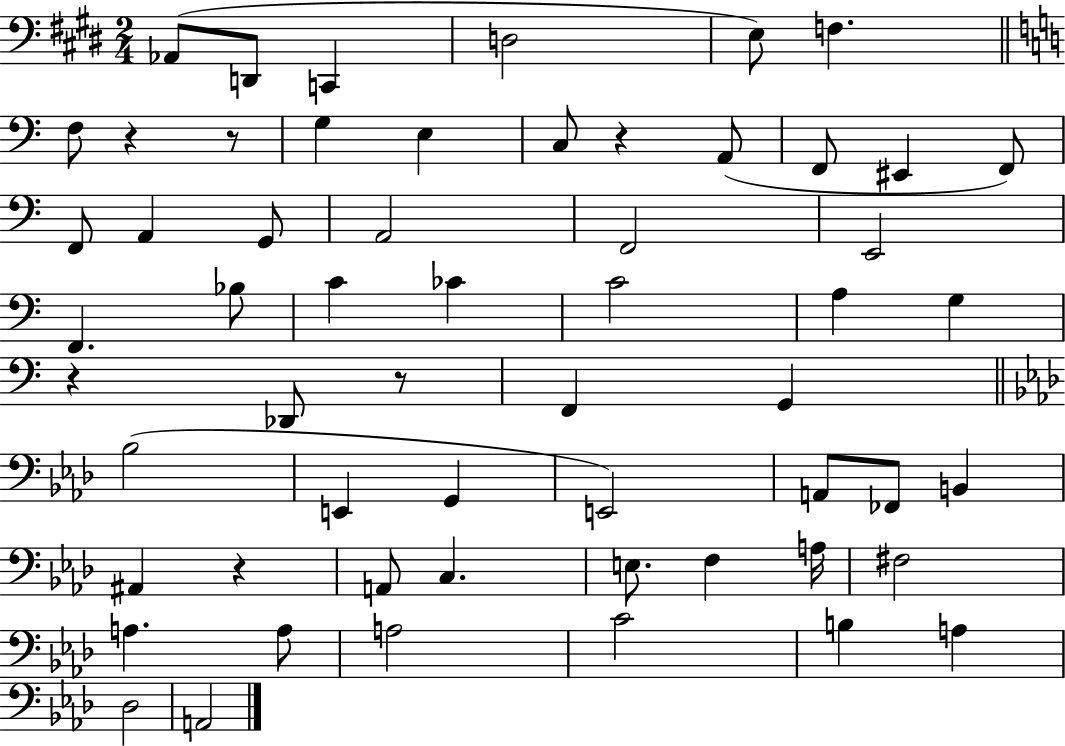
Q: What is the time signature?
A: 2/4